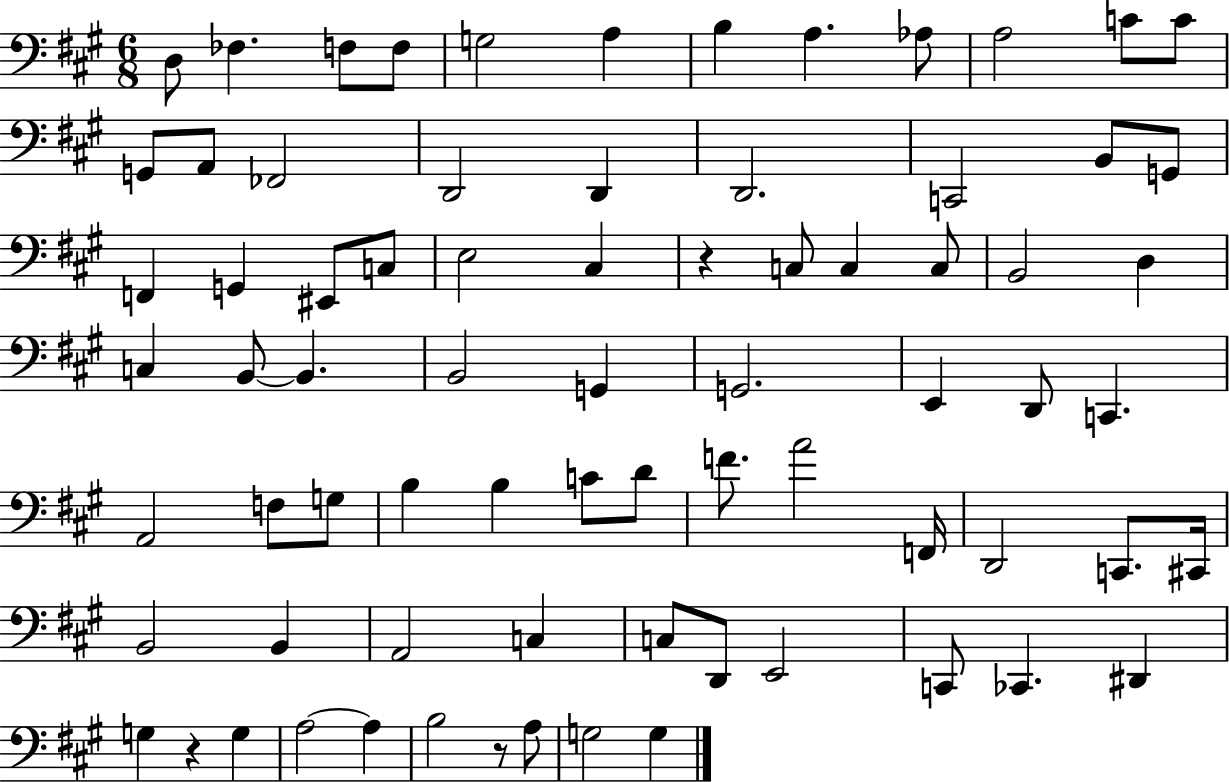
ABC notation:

X:1
T:
M:6/8
L:1/8
K:A clef=bass
D, _F,3 =F, =F, | =G,4 A,2 | B,2 A,3 _A, | A,4 =C =C |
=G,, A,, _F,,4 | D,,4 D,,2 | D,,6 | =C,,4 B,, =G,, |
=F,,2 =G,,2 ^E,, =C, | E,4 C,2 | z2 =C, =C,2 =C, | B,,4 D,2 |
=C,2 B,,- B,,3 | B,,4 =G,,2 | =G,,6 | E,,2 D,, =C,,3 |
A,,4 =F, =G, | B,2 B,2 =C D | =F3/2 A4 =F,,/2 | D,,4 =C,,3/2 ^C,,/2 |
B,,4 B,,2 | A,,4 =C,2 | =C, D,, E,,4 | =C,, _C,,3 ^D,,2 |
=G,2 z2 =G,2 | A,4- A,2 | B,4 z A, | =G,4 =G,2 |]